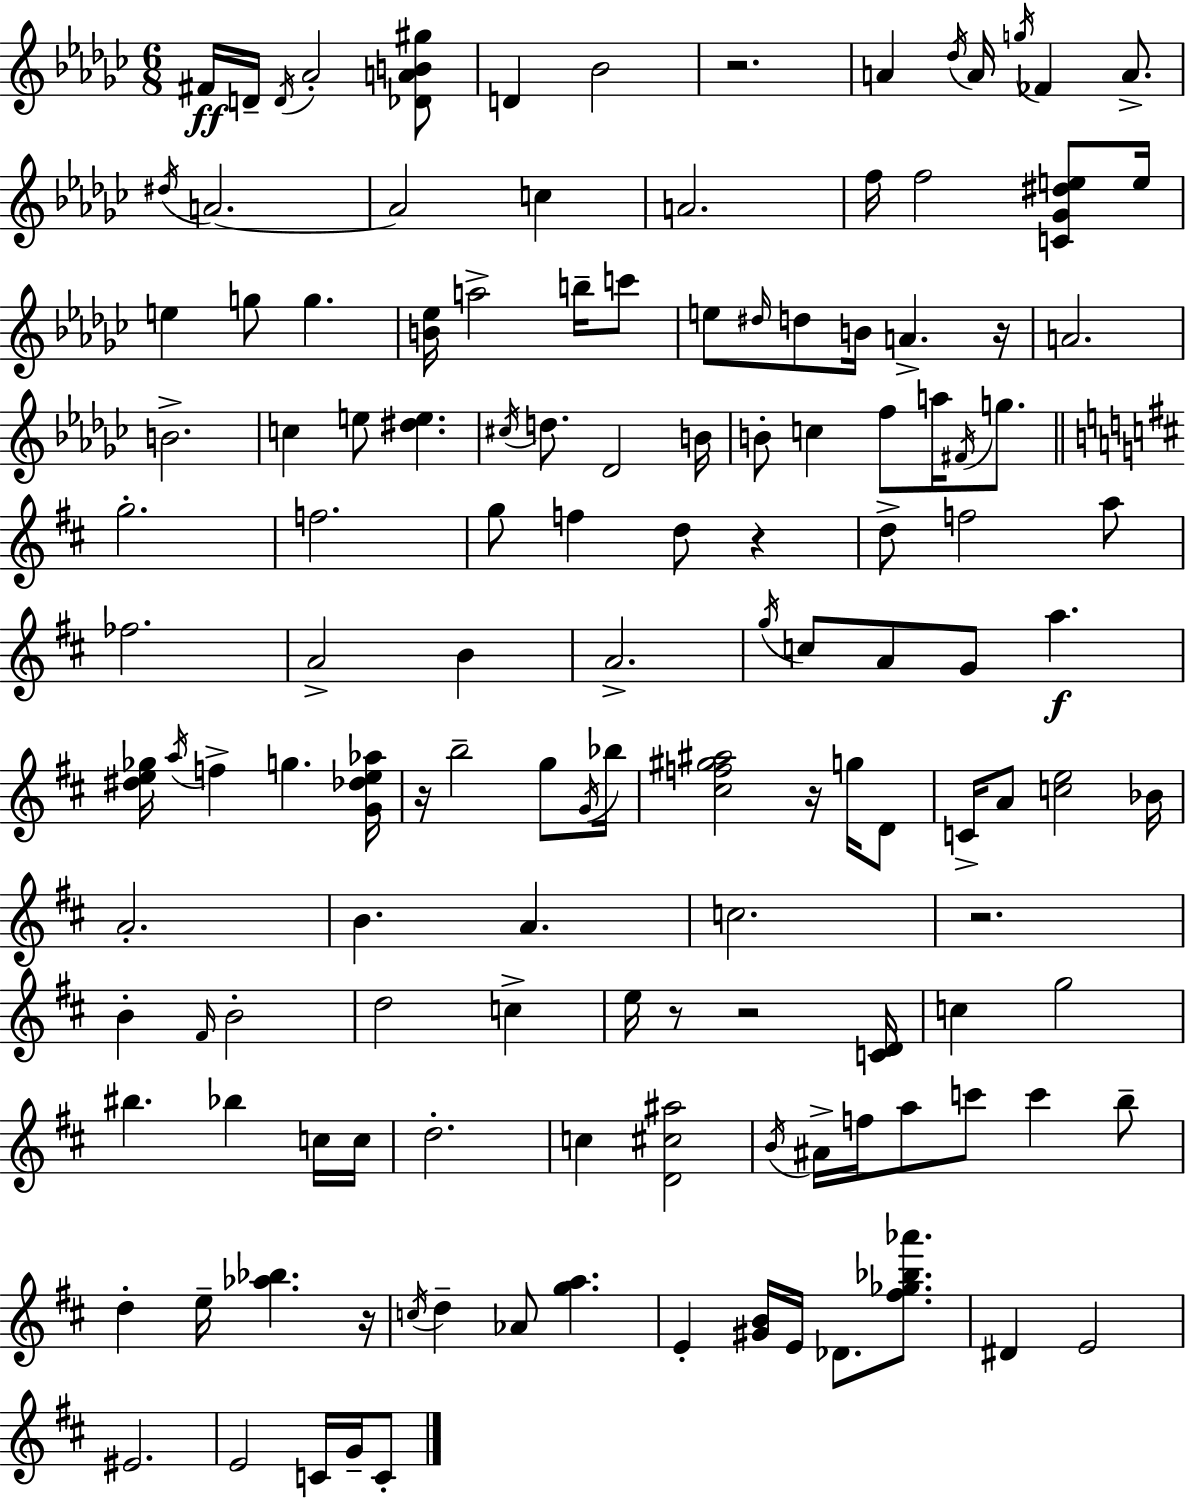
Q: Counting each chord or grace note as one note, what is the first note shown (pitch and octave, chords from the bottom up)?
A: F#4